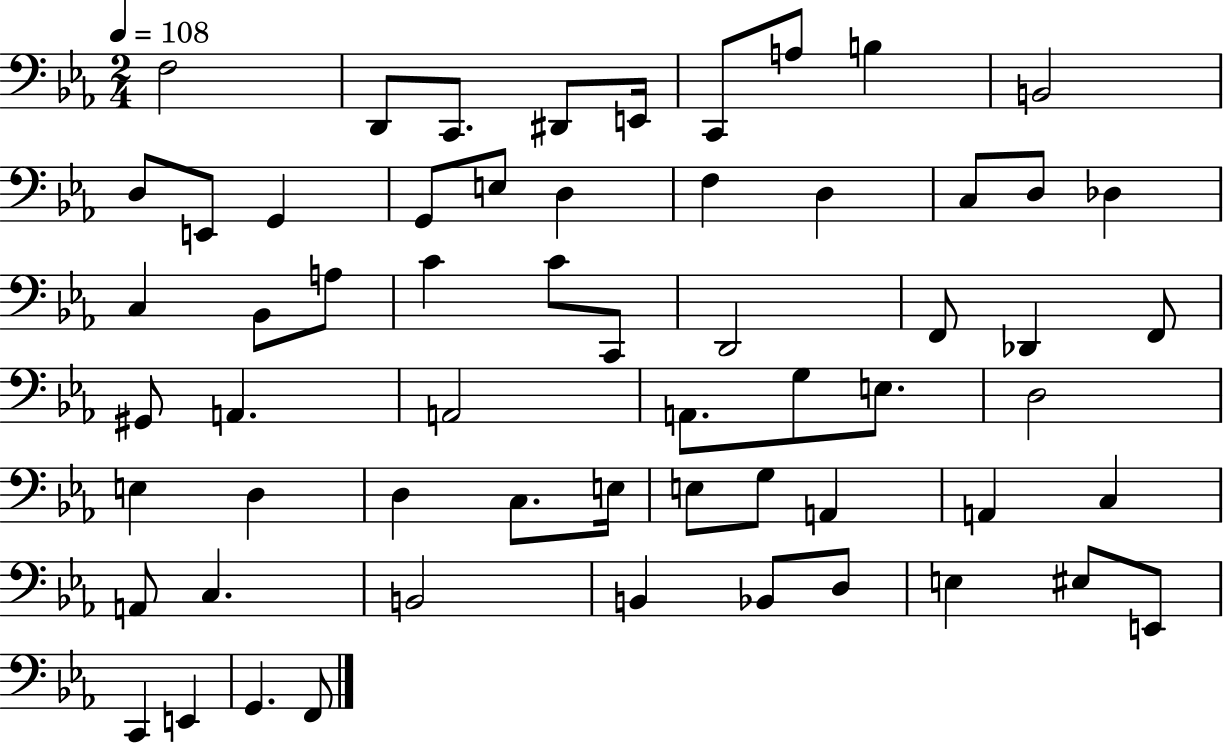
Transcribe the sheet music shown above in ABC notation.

X:1
T:
M:2/4
L:1/8
Q:1/4=108
K:Eb clef=bass
F,4 | D,, C,,3/2 ^D,, =E,,/2 | C,, =A, =B,2 | =B,,4 |
D, =E,, G,,2 | G,, =E, D,2 | F,2 D,2 | C, D, _D,2 |
C,2 B,, =A, | C2 C C,, | D,,4 | F,, _D,,2 F,, |
^G,, =A,,3 | =A,,4 | =A,,3/2 G, =E,3/2 | D,4 |
=E,2 D,2 | D,2 C,3/2 =E,/2 | =E, G, =A,,2 | =A,,2 C,2 |
=A,, C,3 | =B,,4 | =B,,2 _B,, D, | =E,2 ^E, =E,, |
C,,2 =E,,2 | G,,3 F,, |]